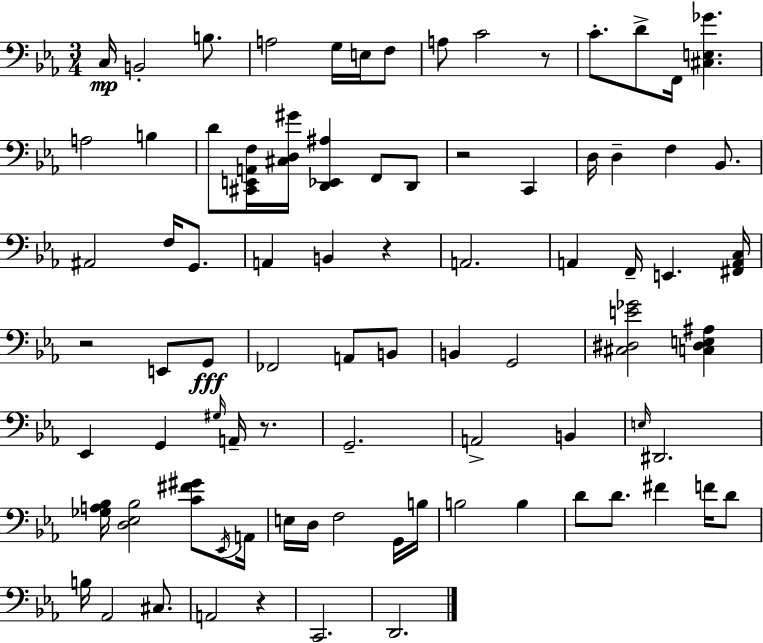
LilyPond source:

{
  \clef bass
  \numericTimeSignature
  \time 3/4
  \key ees \major
  c16\mp b,2-. b8. | a2 g16 e16 f8 | a8 c'2 r8 | c'8.-. d'8-> f,16 <cis e ges'>4. | \break a2 b4 | d'8 <cis, e, a, f>16 <cis d gis'>16 <d, ees, ais>4 f,8 d,8 | r2 c,4 | d16 d4-- f4 bes,8. | \break ais,2 f16 g,8. | a,4 b,4 r4 | a,2. | a,4 f,16-- e,4. <fis, a, c>16 | \break r2 e,8 g,8\fff | fes,2 a,8 b,8 | b,4 g,2 | <cis dis e' ges'>2 <c dis e ais>4 | \break ees,4 g,4 \grace { gis16 } a,16-- r8. | g,2.-- | a,2-> b,4 | \grace { e16 } dis,2. | \break <ges a bes>16 <d ees bes>2 <c' fis' gis'>8 \acciaccatura { ees,16 } a,16 | e16 d16 f2 g,16 b16 | b2 b4 | d'8 d'8. fis'4 f'16 d'8 | \break b16 aes,2 cis8. | a,2 r4 | c,2. | d,2. | \break \bar "|."
}